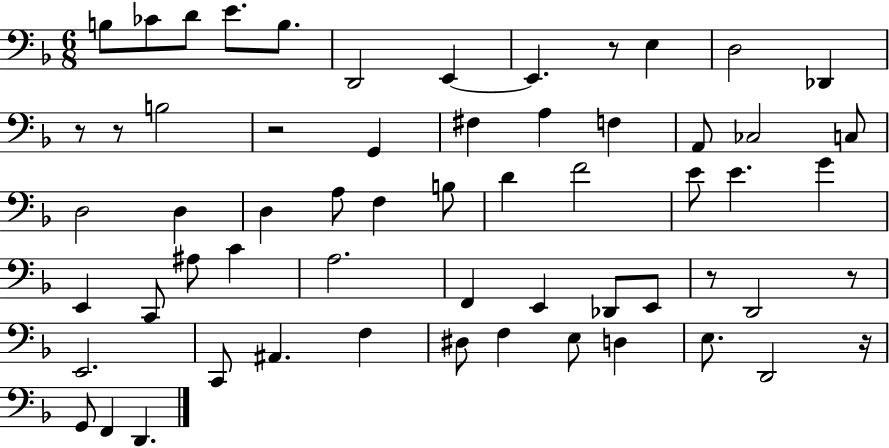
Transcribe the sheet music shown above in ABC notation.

X:1
T:
M:6/8
L:1/8
K:F clef=bass
=B, _C D E3/2 =B,3/2 | D,,4 E,,2- | E,,3 z E,2 | D,4 _D,,2 |
z z =B,4 | z4 G,,2 | ^F,2 A,2 =F,2 | A,, _C,4 =C, |
D,4 D,2 | D,2 A, F,2 =B, | D2 F4 | E E3 G2 |
E,,2 C,, ^A, C2 | A,6 | F,,2 E,,2 _D,, E,, | z D,,4 z |
E,,6 | C,, ^A,,3 F,2 | ^D, F,2 E, =D,2 | E,3/2 D,,4 z/2 |
G,, F,,2 D,,3 |]